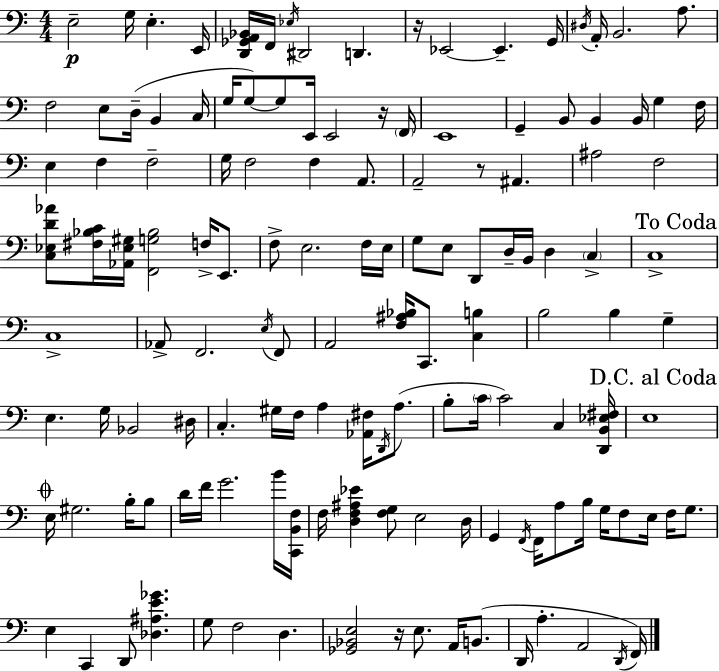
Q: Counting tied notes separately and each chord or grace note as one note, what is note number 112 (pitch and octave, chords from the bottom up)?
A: G3